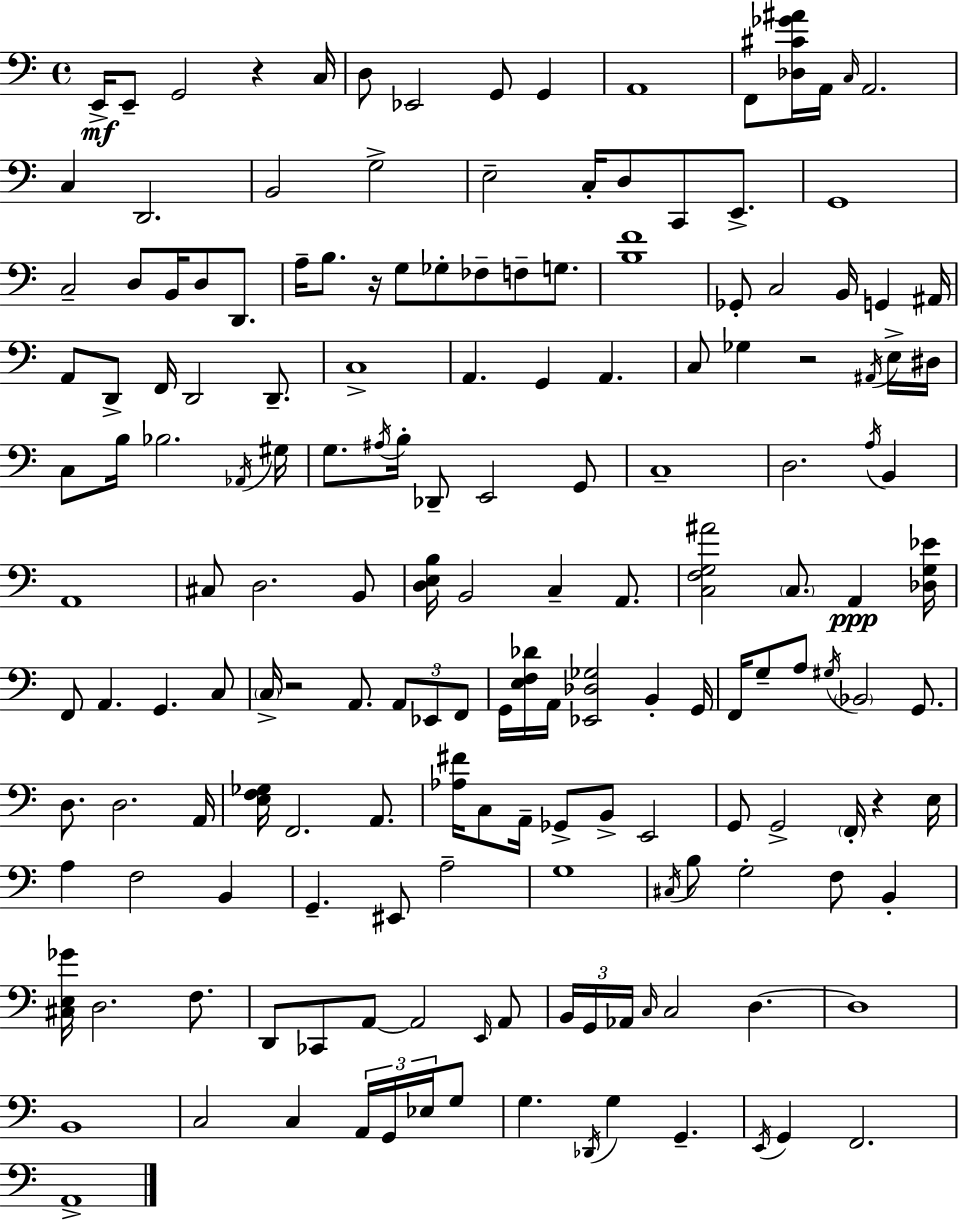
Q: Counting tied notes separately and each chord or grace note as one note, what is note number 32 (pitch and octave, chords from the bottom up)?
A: G3